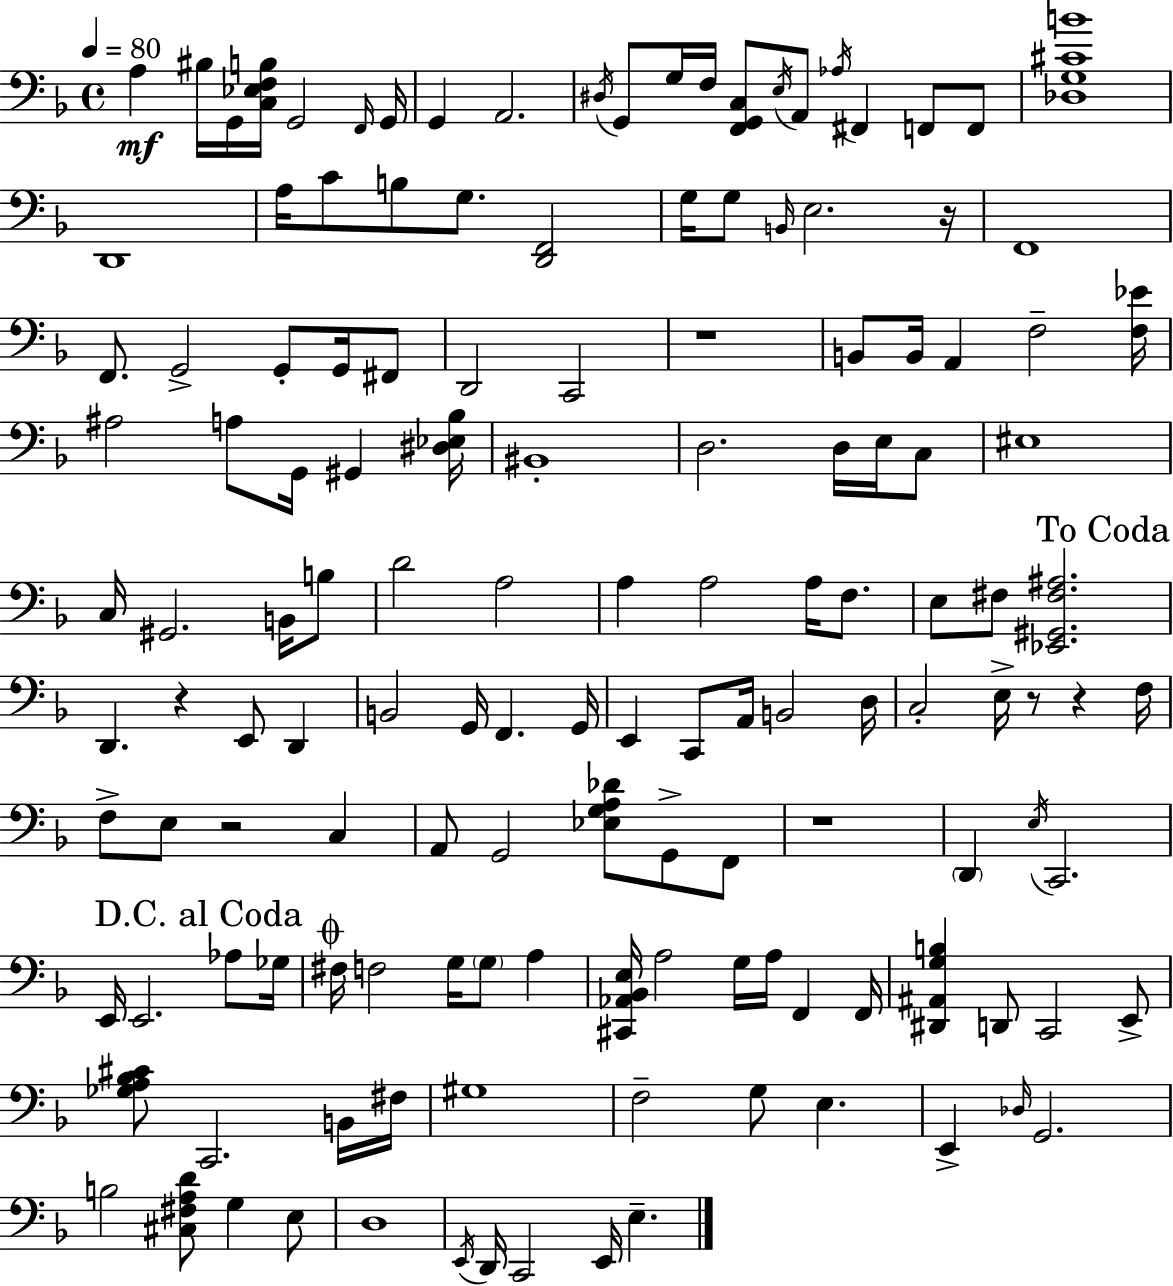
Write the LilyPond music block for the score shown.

{
  \clef bass
  \time 4/4
  \defaultTimeSignature
  \key d \minor
  \tempo 4 = 80
  a4\mf bis16 g,16 <c ees f b>16 g,2 \grace { f,16 } g,16 | g,4 a,2. | \acciaccatura { dis16 } g,8 g16 f16 <f, g, c>8 \acciaccatura { e16 } a,8 \acciaccatura { aes16 } fis,4 f,8 f,8 | <des g cis' b'>1 | \break d,1 | a16 c'8 b8 g8. <d, f,>2 | g16 g8 \grace { b,16 } e2. r16 | f,1 | \break f,8. g,2-> g,8-. g,16 fis,8 | d,2 c,2 | r1 | b,8 b,16 a,4 f2-- <f ees'>16 | \break ais2 a8 g,16 gis,4 <dis ees bes>16 | bis,1-. | d2. d16 e16 c8 | eis1 | \break c16 gis,2. b,16 b8 | d'2 a2 | a4 a2 a16 f8. | e8 fis8 <ees, gis, fis ais>2. | \break \once \override Score.RehearsalMark.break-visibility = #begin-of-line-invisible \once \override Score.RehearsalMark.self-alignment-X = #RIGHT \mark "To Coda" d,4. r4 e,8 d,4 | b,2 g,16 f,4. g,16 | e,4 c,8 a,16 b,2 d16 | c2-. e16-> r8 r4 f16 | \break f8-> e8 r2 c4 | a,8 g,2 <ees g a des'>8 g,8-> f,8 | r1 | \parenthesize d,4 \acciaccatura { e16 } c,2. | \break e,16 e,2. aes8 ges16 | \once \override Score.RehearsalMark.break-visibility = #begin-of-line-invisible \once \override Score.RehearsalMark.self-alignment-X = #RIGHT \mark "D.C. al Coda" <>^\markup { \musicglyph "scripts.coda" } fis16 f2 g16 \parenthesize g8 a4 | <cis, aes, bes, e>16 a2 g16 a16 f,4 f,16 | <dis, ais, g b>4 d,8 c,2 e,8-> | \break <ges a bes cis'>8 c,2. b,16 fis16 | gis1 | f2-- g8 e4. | e,4-> \grace { des16 } g,2. | \break b2 <cis fis a d'>8 g4 e8 | d1 | \acciaccatura { e,16 } d,16 c,2 e,16 e4.-- | \bar "|."
}